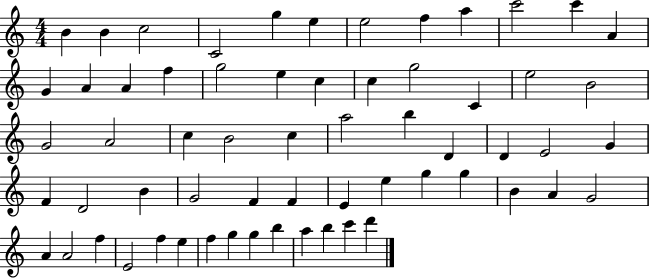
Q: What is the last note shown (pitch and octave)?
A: D6